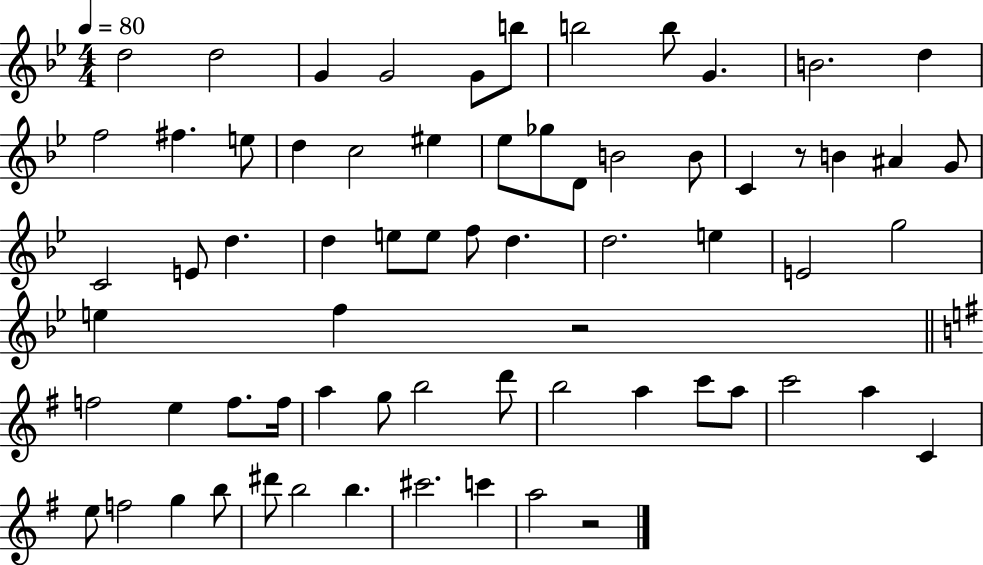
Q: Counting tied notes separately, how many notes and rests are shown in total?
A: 68